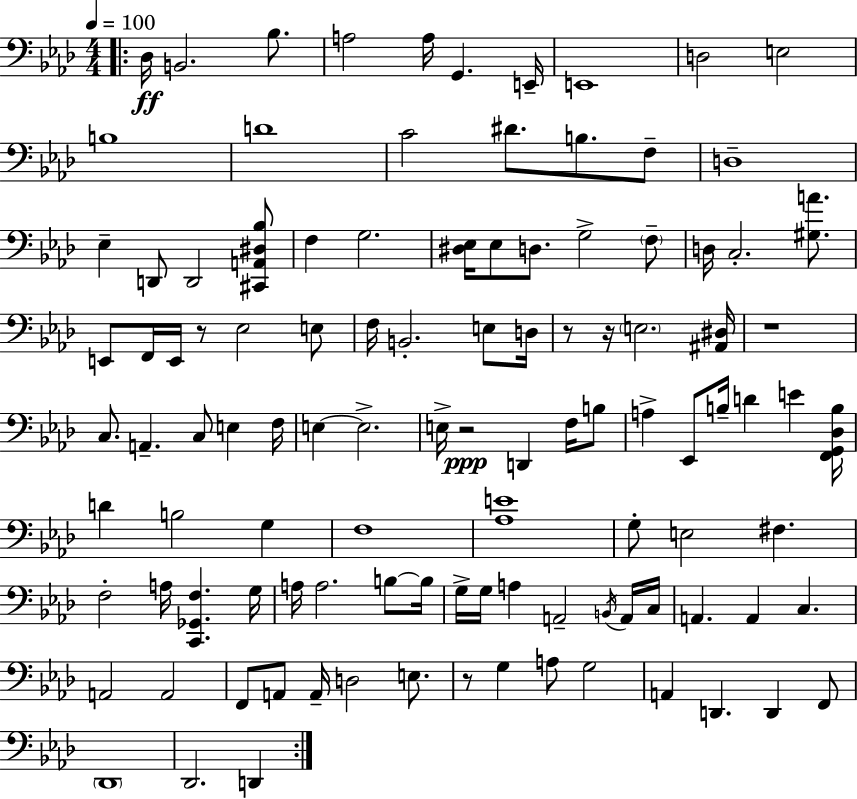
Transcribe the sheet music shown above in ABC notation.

X:1
T:
M:4/4
L:1/8
Q:1/4=100
K:Ab clef=bass
|: !ff!D,/2 =B,,6 _B,3/2 | =A,4 =A,/2 G,,3 !tenuto!=E,,/2 | =E,,8 | =D,4 =E,4 |
=B,8 | =D8 | C4 ^D3/2 =B,3/2 !tenuto!F, | !tenuto!=D,8 |
!tenuto!E,2 =D,, =D,,4 [^C,,=A,,^D,B,] | F,2 G,6 | [^D,E,]/2 E, =D,3/2 !accent!G,4 !tenuto!F, | =D,/2 .C,6 [^G,=A]3/2 |
=E,, F,,/2 =E,,/2 z _E,4 =E, | F,/2 .=B,,6 =E, =D,/2 | z z/2 =E,6 [^A,,^D,]/2 | z8 |
C,3/2 !tenuto!=A,,3 C, =E,2 F,/2 | =E,2- !accent!=E,6 | !accent!=E,/2 !ppp!z4 =D,,2 F,/2 =B, | !accent!=A,2 E,, !tenuto!=B,/2 =D2 =E2 [F,,G,,_D,=B,]/2 |
=D2 =B,4 G,2 | F,8 | [A,=E]8 | .G, =E,4 ^F,3 |
.F,4 =A,/2 [C,,_G,,F,]3 =G,/2 | =A,/2 =A,6 =B,- =B,/2 | !accent!G,/2 G,/2 =A,2 !tenuto!=A,,4 {/=B,,/2} =A,,/2 C,/2 | =A,,3 =A,,2 C,3 |
=A,,4 =A,,4 | F,, =A,, !tenuto!=A,,/2 =D,4 =E,3/2 | z G,2 =A, G,4 | =A,,2 =D,,3 =D,,2 F,, |
D,,8 | D,,6 =D,,2 :|